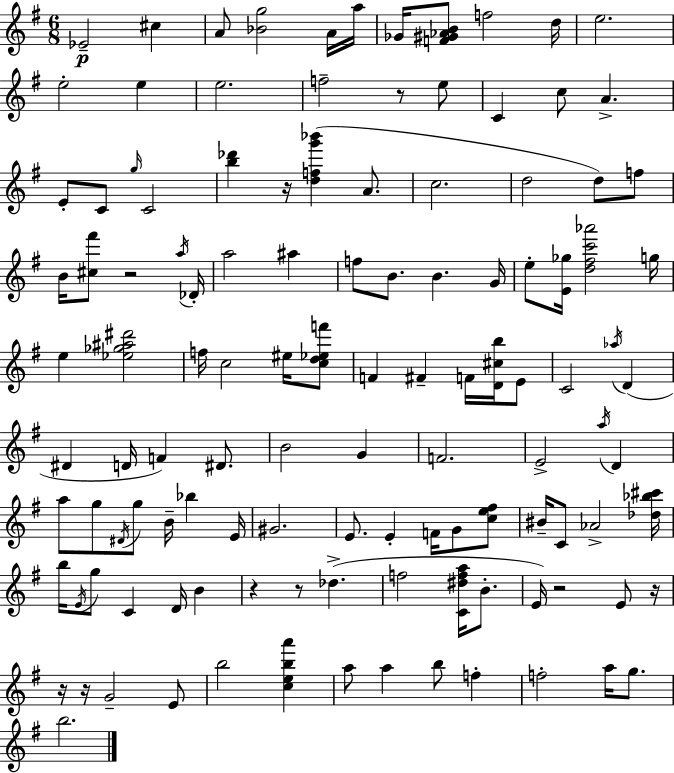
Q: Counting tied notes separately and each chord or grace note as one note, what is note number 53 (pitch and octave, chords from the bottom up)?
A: F4